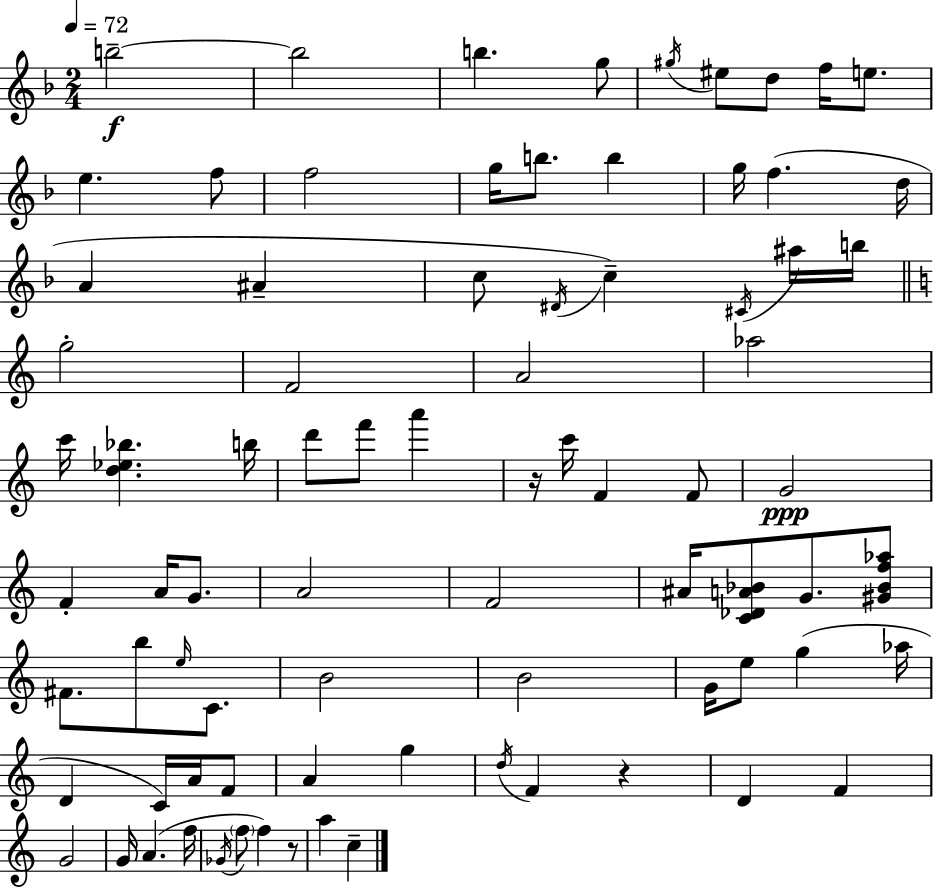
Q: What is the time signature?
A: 2/4